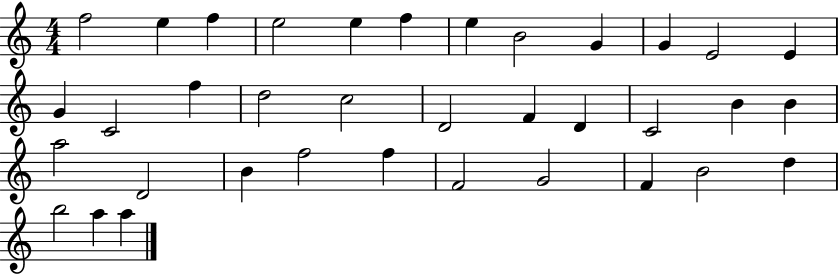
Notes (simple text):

F5/h E5/q F5/q E5/h E5/q F5/q E5/q B4/h G4/q G4/q E4/h E4/q G4/q C4/h F5/q D5/h C5/h D4/h F4/q D4/q C4/h B4/q B4/q A5/h D4/h B4/q F5/h F5/q F4/h G4/h F4/q B4/h D5/q B5/h A5/q A5/q